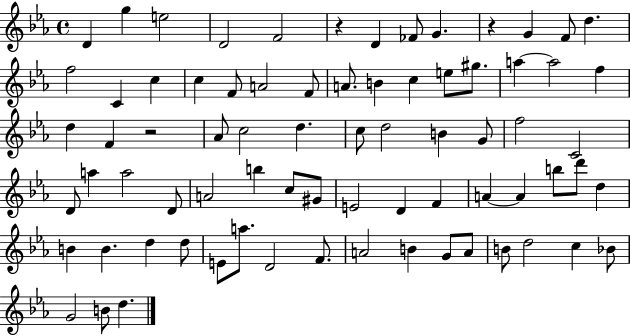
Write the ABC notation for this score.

X:1
T:
M:C
L:1/8
K:Eb
D2 g2 =e4 | D4 F4 | z2 D2 _F G3 | z2 G2 F d3 |
f4 C2 c2 | c2 F =A4 F | =A3/2 =B2 c2 =e ^g3/2 | =a2- =a4 f2 |
d2 F2 z4 | A c4 d3 | c d4 =B2 G | f4 C4 |
D =a2 =a4 D | =A4 =b2 c ^G | =E4 D2 F2 | =A2- =A2 =b d' d2 |
=B2 =B3 d2 d | =E =a3/2 D4 F3/2 | =A4 =B2 G =A | =B d4 c2 _B |
G4 =B d3 |]